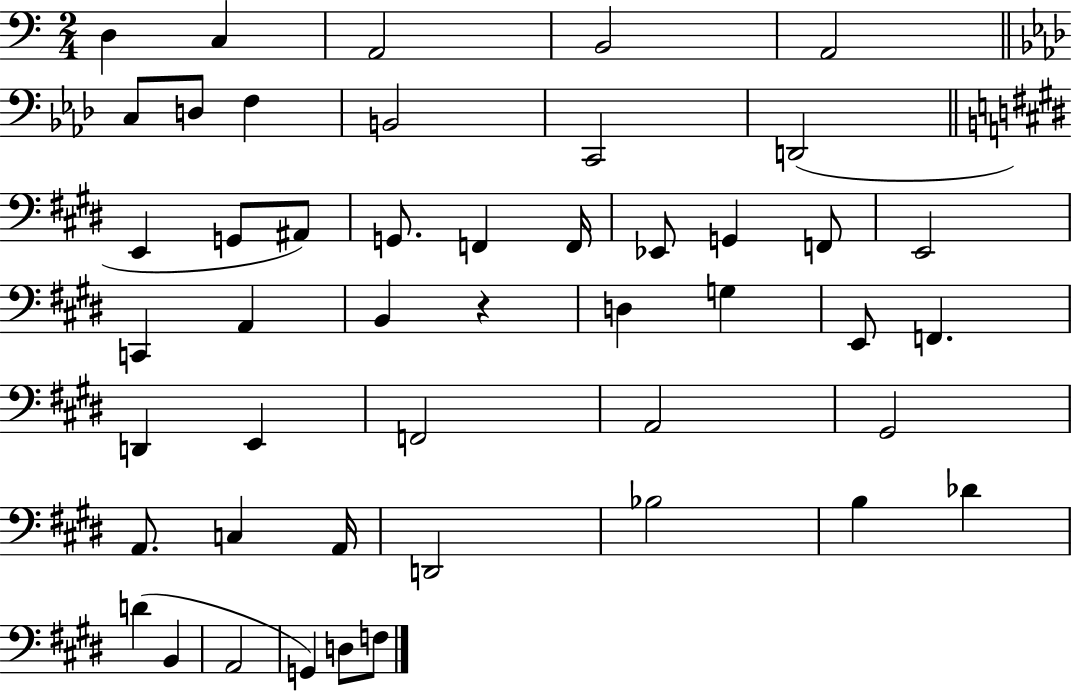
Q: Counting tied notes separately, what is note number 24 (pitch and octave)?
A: B2